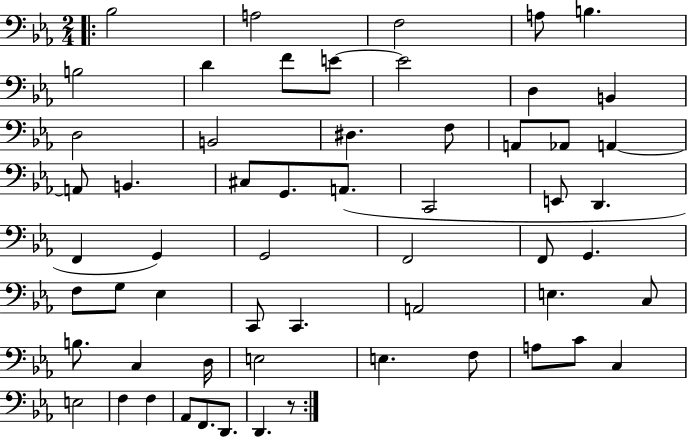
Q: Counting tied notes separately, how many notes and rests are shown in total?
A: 58